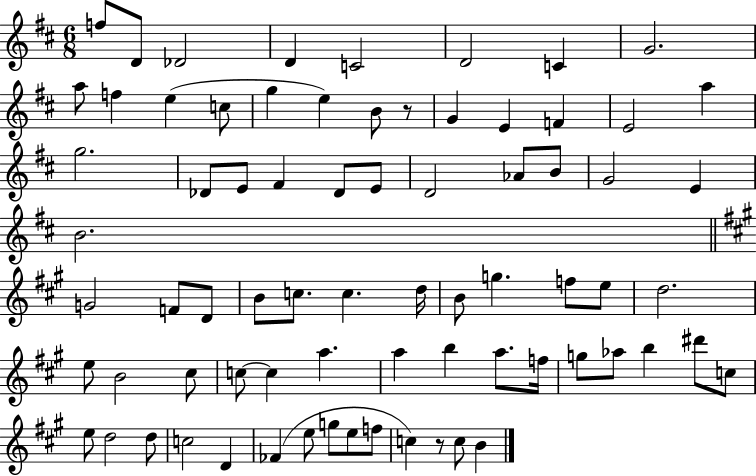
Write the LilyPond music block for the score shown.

{
  \clef treble
  \numericTimeSignature
  \time 6/8
  \key d \major
  f''8 d'8 des'2 | d'4 c'2 | d'2 c'4 | g'2. | \break a''8 f''4 e''4( c''8 | g''4 e''4) b'8 r8 | g'4 e'4 f'4 | e'2 a''4 | \break g''2. | des'8 e'8 fis'4 des'8 e'8 | d'2 aes'8 b'8 | g'2 e'4 | \break b'2. | \bar "||" \break \key a \major g'2 f'8 d'8 | b'8 c''8. c''4. d''16 | b'8 g''4. f''8 e''8 | d''2. | \break e''8 b'2 cis''8 | c''8~ c''4 a''4. | a''4 b''4 a''8. f''16 | g''8 aes''8 b''4 dis'''8 c''8 | \break e''8 d''2 d''8 | c''2 d'4 | fes'4( e''8 g''8 e''8 f''8 | c''4) r8 c''8 b'4 | \break \bar "|."
}